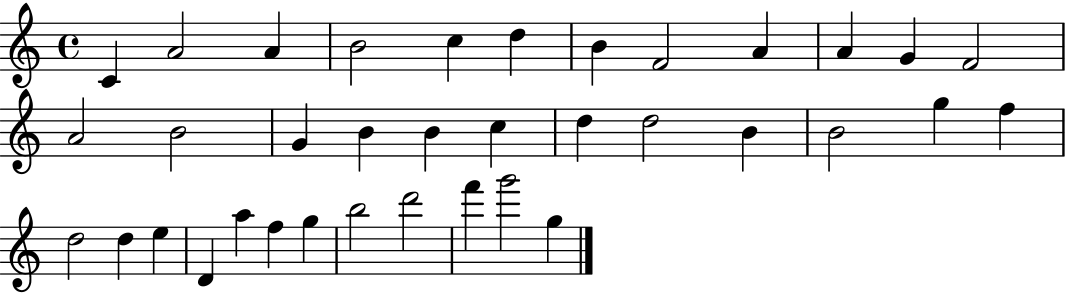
X:1
T:
M:C
L:1/8
K:C
C2 A4 A2 | B4 c2 d2 | B2 F4 A2 | A2 G2 F4 |
A4 B4 | G2 B2 B2 c2 | d2 d4 B2 | B4 g2 f2 |
d4 d2 e2 | D2 a2 f2 g2 | b4 d'4 | f'2 g'4 g2 |]